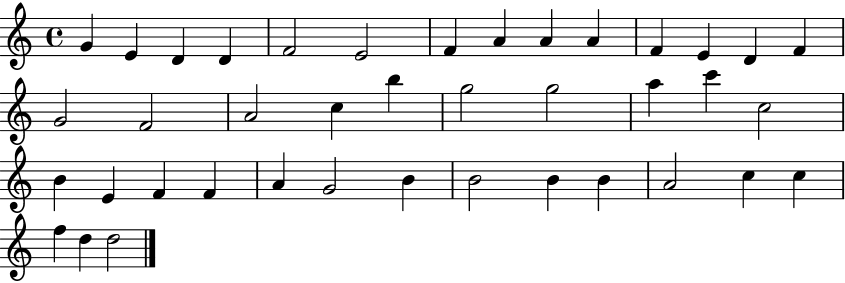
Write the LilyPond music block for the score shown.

{
  \clef treble
  \time 4/4
  \defaultTimeSignature
  \key c \major
  g'4 e'4 d'4 d'4 | f'2 e'2 | f'4 a'4 a'4 a'4 | f'4 e'4 d'4 f'4 | \break g'2 f'2 | a'2 c''4 b''4 | g''2 g''2 | a''4 c'''4 c''2 | \break b'4 e'4 f'4 f'4 | a'4 g'2 b'4 | b'2 b'4 b'4 | a'2 c''4 c''4 | \break f''4 d''4 d''2 | \bar "|."
}